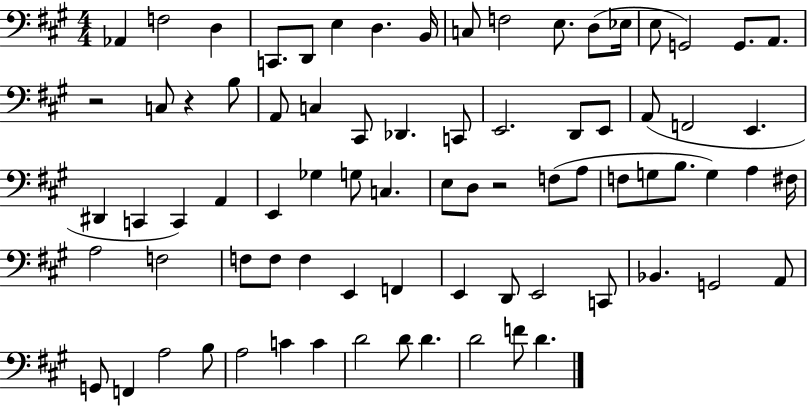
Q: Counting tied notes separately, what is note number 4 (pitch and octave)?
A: C2